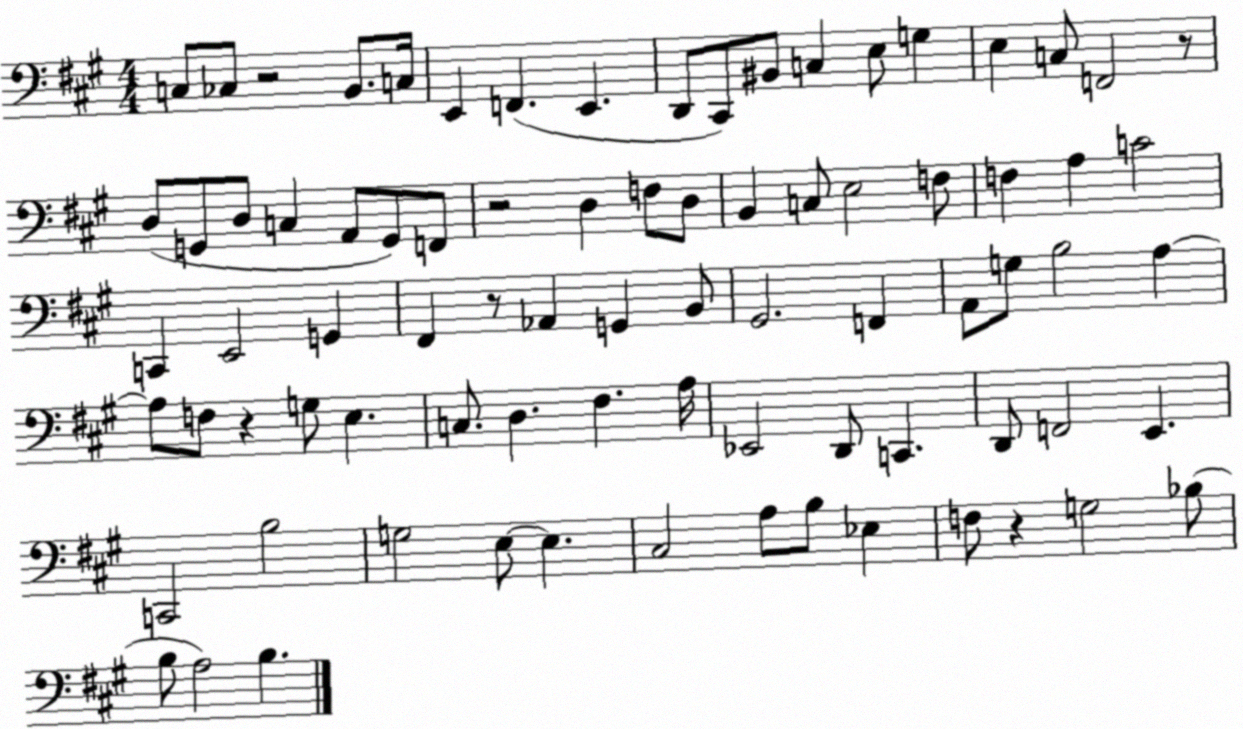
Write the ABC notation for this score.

X:1
T:
M:4/4
L:1/8
K:A clef=bass
=C, _C, z4 B,,3/2 =C,/2 | E,,2 (=F,,3 E,,3 | D,, C,,) ^B,, =C,2 E, =G,2 | E,2 =C, =F,,4 z |
(D, =G,, D, =C,2 A,, =G,,) =F,, | z4 D,2 =F, D, | B,,2 =C, E,4 =F, | =F,2 A,2 =C4 |
=C,,2 E,,4 =G,,2 | F,,2 z _A,,2 =G,,2 B,, | G,,6 =F,,2 | A,, =G, B,4 A,2- |
A, =F, z2 =G, E,3 | =C,3/2 D,3 F,3 A,/2 | _E,,4 D,, =C,,3 | D,, =F,,4 E,,3 |
=C,,4 B,4 | =G,4 E,- E,3 | C,4 A, B, _E,2 | =F, z2 =G,4 (_B, |
B, A,4) B,3 |]